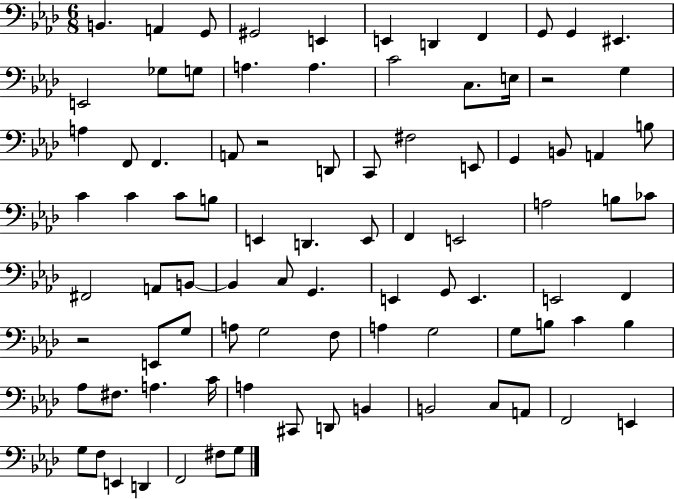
X:1
T:
M:6/8
L:1/8
K:Ab clef=bass
=B,,3 =A,,2 G,, | ^G,,4 =E,,2 | =E,,2 =D,,2 F,,2 | G,, G,,2 ^E,,3 |
=E,,4 _G, =G, | =A,3 =A,3 | C4 C,3/2 =E,/2 | z4 G,2 |
=A,2 F,, F,,3 | =A,, z4 =D,, | C,, ^F,4 =E,, | G,,2 =B,, =A,,2 =B, |
C2 C2 C =B, | =E,,2 =D,,3 =E,, | F,,2 =E,,4 | =A,4 =B, _C |
^F,,4 =A,, =B,,- | =B,,2 C, G,,3 | =E,,2 G,, =E,,3 | =E,,4 F,,2 |
z4 =E,, G, | =A, G,4 F, | =A,2 G,4 | G, =B, C2 =B,2 |
A, ^F,3/2 =A,3 C/2 | =A,2 ^C,, =D,, =B,,2 | =B,,4 C, =A,, | F,,4 =E,,2 |
G, F, =E,,2 =D,,2 | F,,4 ^F, G, |]